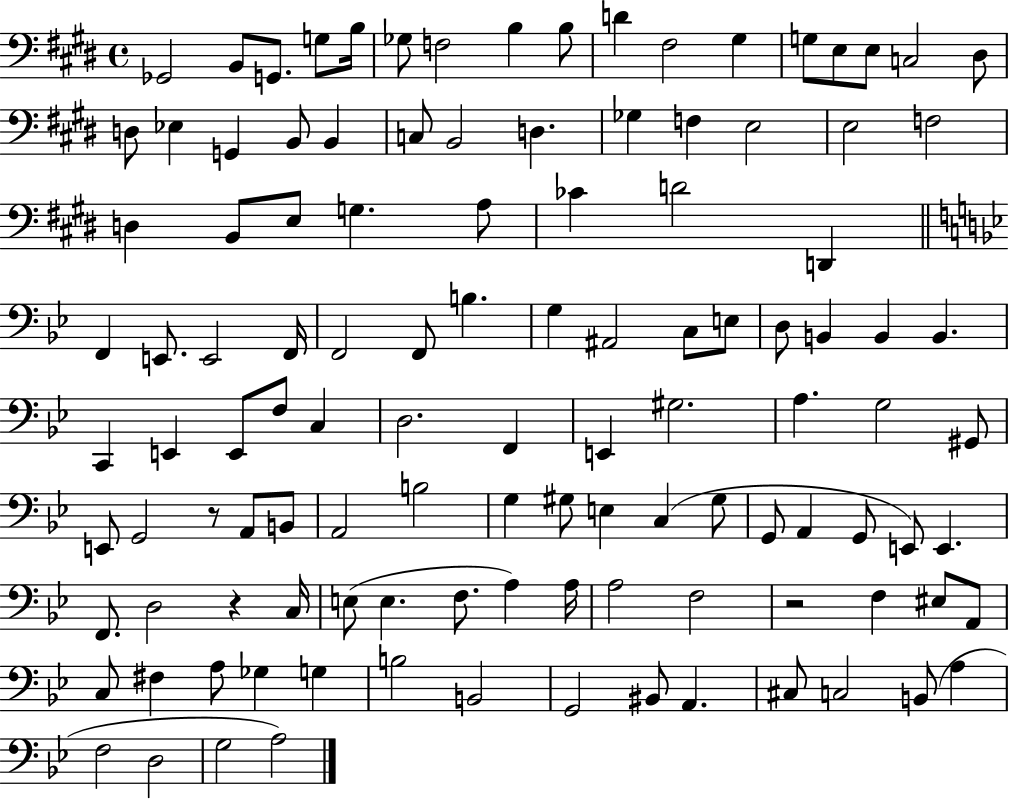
Gb2/h B2/e G2/e. G3/e B3/s Gb3/e F3/h B3/q B3/e D4/q F#3/h G#3/q G3/e E3/e E3/e C3/h D#3/e D3/e Eb3/q G2/q B2/e B2/q C3/e B2/h D3/q. Gb3/q F3/q E3/h E3/h F3/h D3/q B2/e E3/e G3/q. A3/e Cb4/q D4/h D2/q F2/q E2/e. E2/h F2/s F2/h F2/e B3/q. G3/q A#2/h C3/e E3/e D3/e B2/q B2/q B2/q. C2/q E2/q E2/e F3/e C3/q D3/h. F2/q E2/q G#3/h. A3/q. G3/h G#2/e E2/e G2/h R/e A2/e B2/e A2/h B3/h G3/q G#3/e E3/q C3/q G#3/e G2/e A2/q G2/e E2/e E2/q. F2/e. D3/h R/q C3/s E3/e E3/q. F3/e. A3/q A3/s A3/h F3/h R/h F3/q E#3/e A2/e C3/e F#3/q A3/e Gb3/q G3/q B3/h B2/h G2/h B#2/e A2/q. C#3/e C3/h B2/e A3/q F3/h D3/h G3/h A3/h